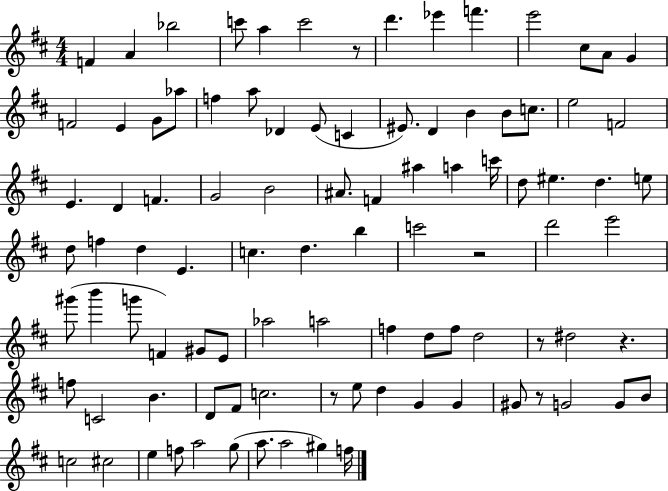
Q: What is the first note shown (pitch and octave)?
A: F4